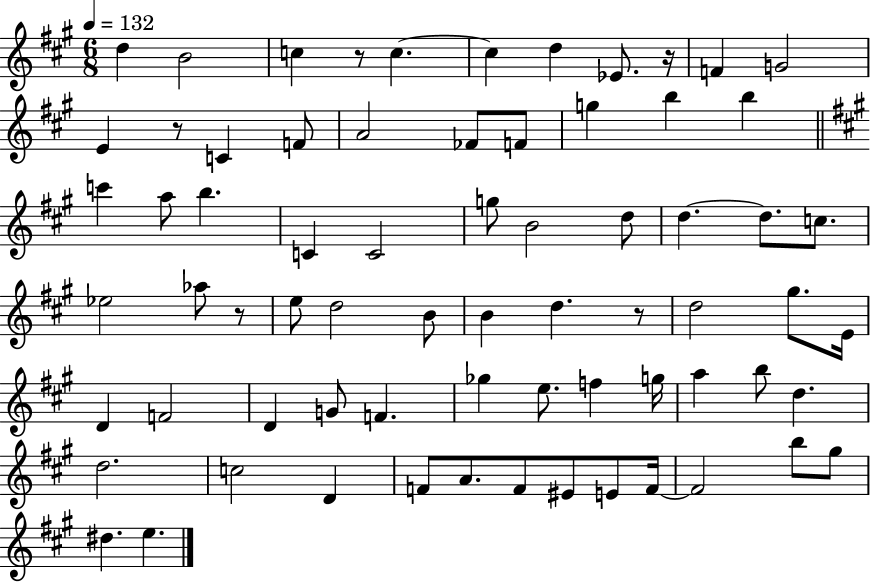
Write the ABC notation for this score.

X:1
T:
M:6/8
L:1/8
Q:1/4=132
K:A
d2 B4 | =c2 z =c3- | =c2 d2 _E3/2 z/2 | =F2 =G4 |
E2 z =C2 =F | A4 _F =F | =g2 b2 b2 ||
K:A
=c'2 a b3 | =C2 =C4 | =g B4 d | d3- d3/2 =c3/2 |
_e4 _a z | e d4 B | B2 d3 z | d4 g3/2 E/2 |
D2 =F4 | D2 =G =F3 | _g2 e3/2 =f2 =g/2 | a2 b d3 |
d6 | =c4 D2 | =F A3/2 =F ^E =E =F/2- | =F4 b g |
^d3 e3 |]